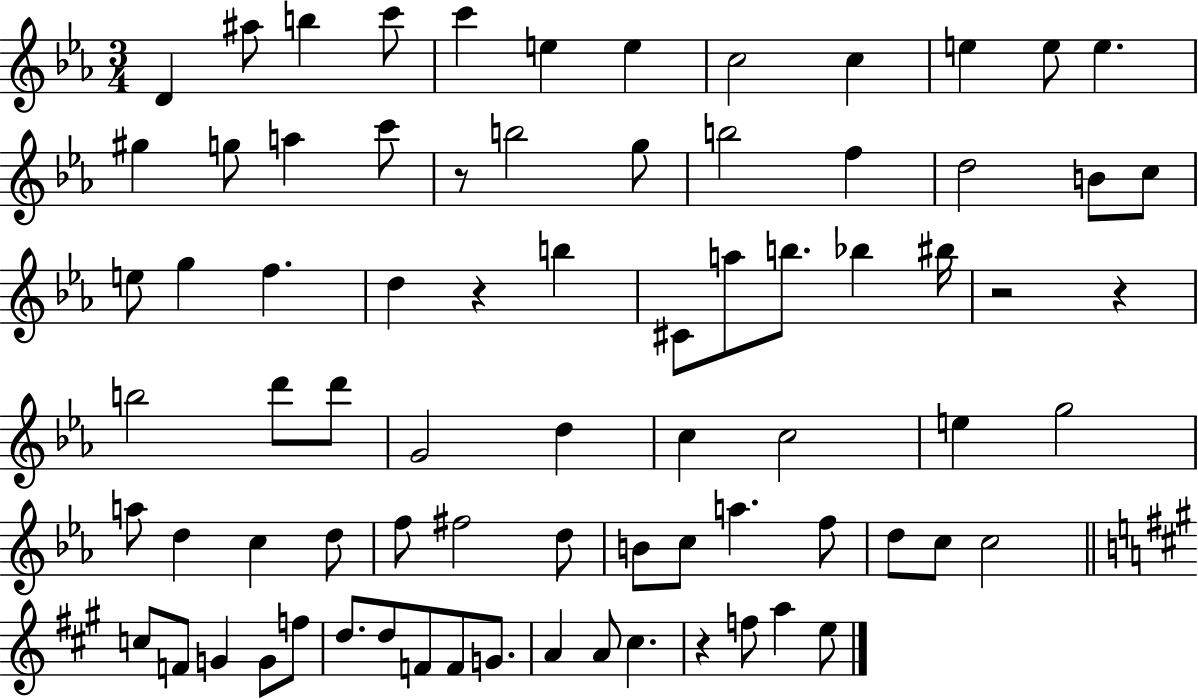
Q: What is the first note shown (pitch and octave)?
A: D4